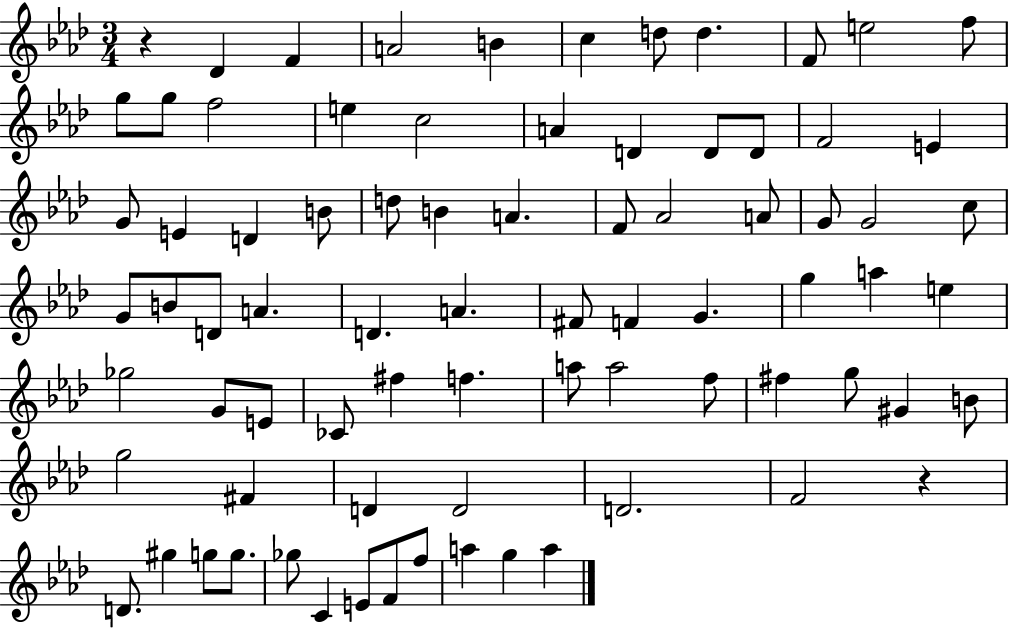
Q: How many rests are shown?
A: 2